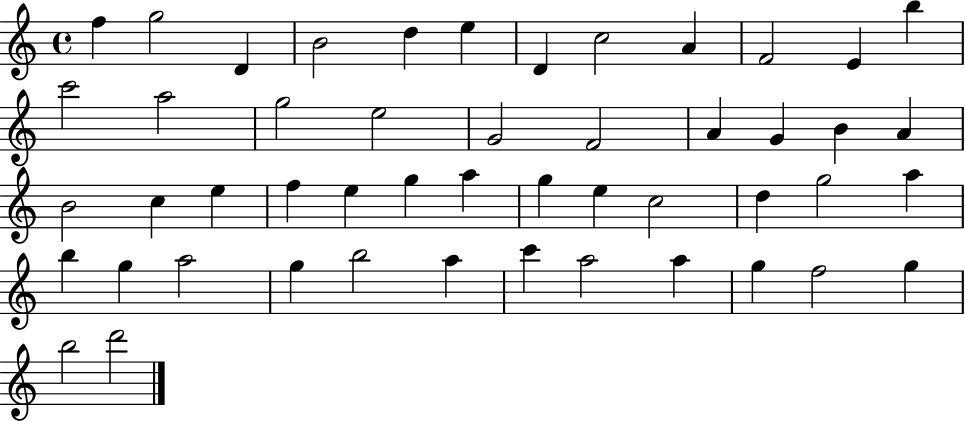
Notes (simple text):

F5/q G5/h D4/q B4/h D5/q E5/q D4/q C5/h A4/q F4/h E4/q B5/q C6/h A5/h G5/h E5/h G4/h F4/h A4/q G4/q B4/q A4/q B4/h C5/q E5/q F5/q E5/q G5/q A5/q G5/q E5/q C5/h D5/q G5/h A5/q B5/q G5/q A5/h G5/q B5/h A5/q C6/q A5/h A5/q G5/q F5/h G5/q B5/h D6/h